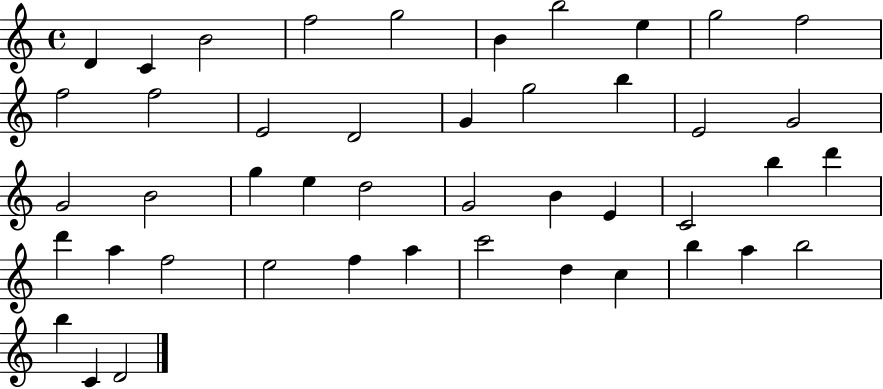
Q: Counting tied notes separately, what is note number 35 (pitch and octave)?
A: F5